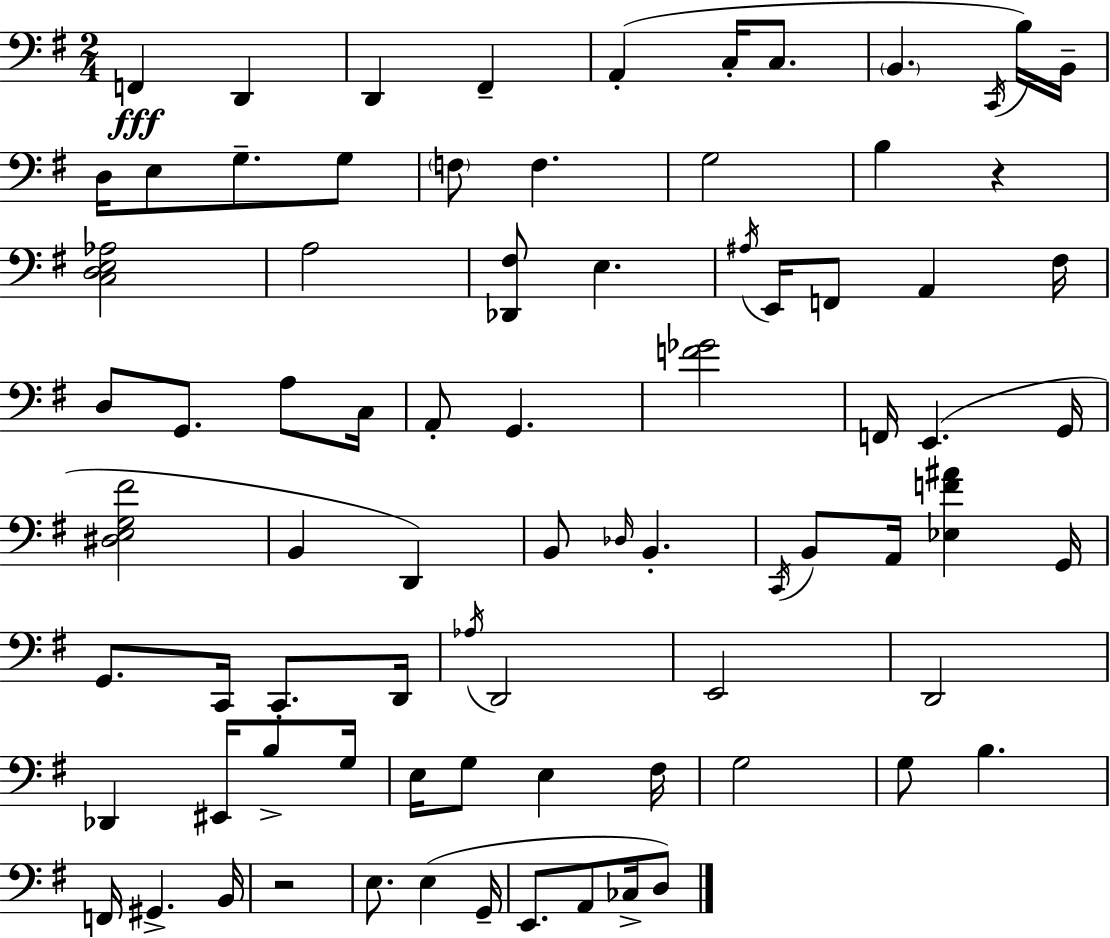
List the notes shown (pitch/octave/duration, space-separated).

F2/q D2/q D2/q F#2/q A2/q C3/s C3/e. B2/q. {C2/s} B3/s B2/s D3/s E3/e G3/e. G3/e F3/e F3/q. G3/h B3/q R/q [C3,D3,E3,Ab3]/h A3/h [Db2,F#3]/e E3/q. {A#3/s} E2/s F2/e A2/q F#3/s D3/e G2/e. A3/e C3/s A2/e G2/q. [F4,Gb4]/h F2/s E2/q. G2/s [D#3,E3,G3,F#4]/h B2/q D2/q B2/e {Db3/s} B2/q. {C2/s} B2/e A2/s [Eb3,F4,A#4]/q G2/s G2/e. C2/s C2/e. D2/s {Ab3/s} D2/h E2/h D2/h Db2/q E#2/s B3/e G3/s E3/s G3/e E3/q F#3/s G3/h G3/e B3/q. F2/s G#2/q. B2/s R/h E3/e. E3/q G2/s E2/e. A2/e Cb3/s D3/e